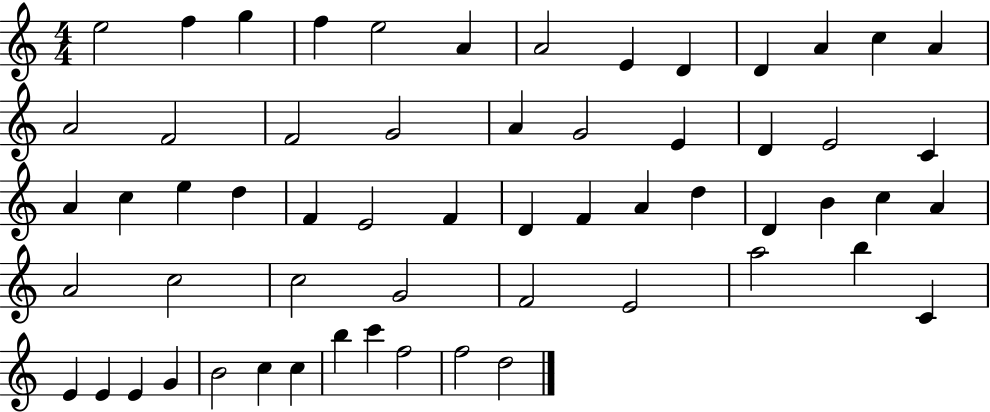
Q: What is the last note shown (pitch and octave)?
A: D5